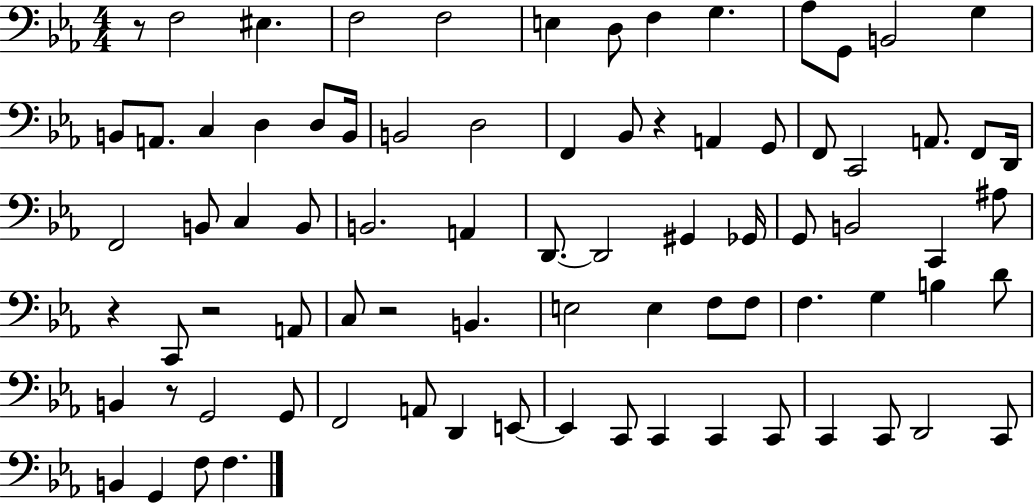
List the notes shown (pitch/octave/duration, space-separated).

R/e F3/h E#3/q. F3/h F3/h E3/q D3/e F3/q G3/q. Ab3/e G2/e B2/h G3/q B2/e A2/e. C3/q D3/q D3/e B2/s B2/h D3/h F2/q Bb2/e R/q A2/q G2/e F2/e C2/h A2/e. F2/e D2/s F2/h B2/e C3/q B2/e B2/h. A2/q D2/e. D2/h G#2/q Gb2/s G2/e B2/h C2/q A#3/e R/q C2/e R/h A2/e C3/e R/h B2/q. E3/h E3/q F3/e F3/e F3/q. G3/q B3/q D4/e B2/q R/e G2/h G2/e F2/h A2/e D2/q E2/e E2/q C2/e C2/q C2/q C2/e C2/q C2/e D2/h C2/e B2/q G2/q F3/e F3/q.